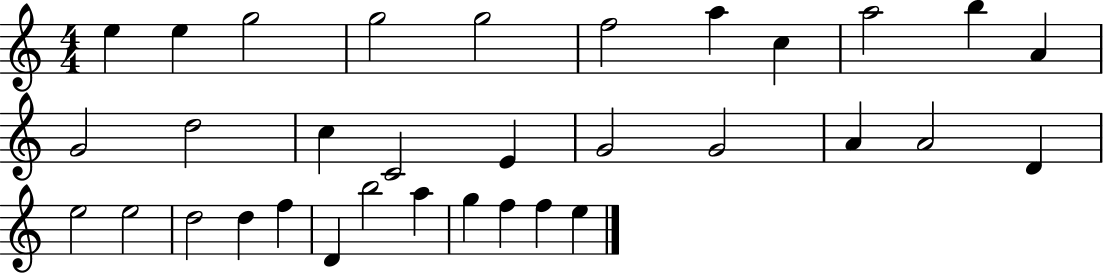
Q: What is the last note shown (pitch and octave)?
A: E5